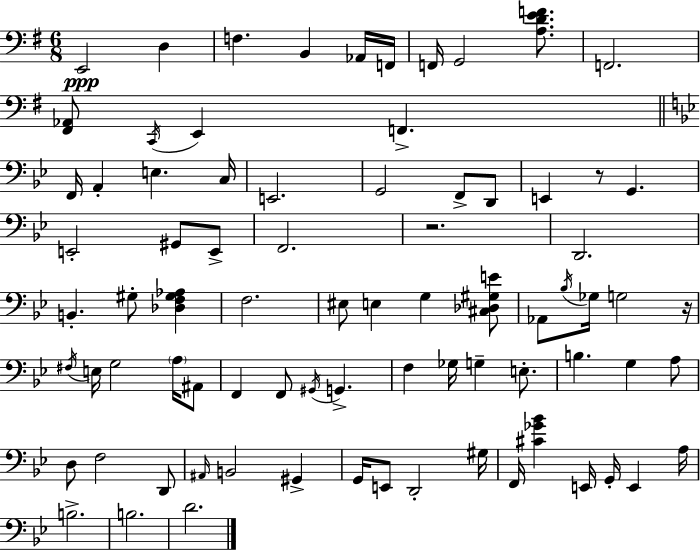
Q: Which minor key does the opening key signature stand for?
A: E minor